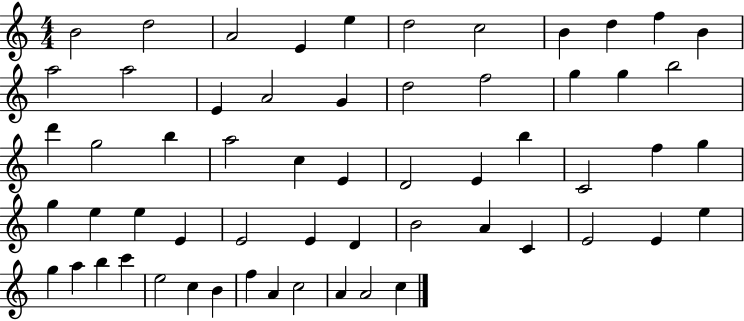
X:1
T:
M:4/4
L:1/8
K:C
B4 d4 | A4 E2 e2 | d4 c4 | B2 d2 f2 B2 |
a4 a4 | E2 A4 G2 | d4 f4 | g2 g2 b4 |
d'2 g4 b2 | a4 c2 E2 | D4 E2 b2 | C4 f2 g2 |
g2 e2 e2 E2 | E4 E2 D2 | B4 A2 C2 | E4 E2 e2 |
g2 a2 b2 c'2 | e4 c2 B2 | f2 A2 c4 | A2 A4 c2 |]